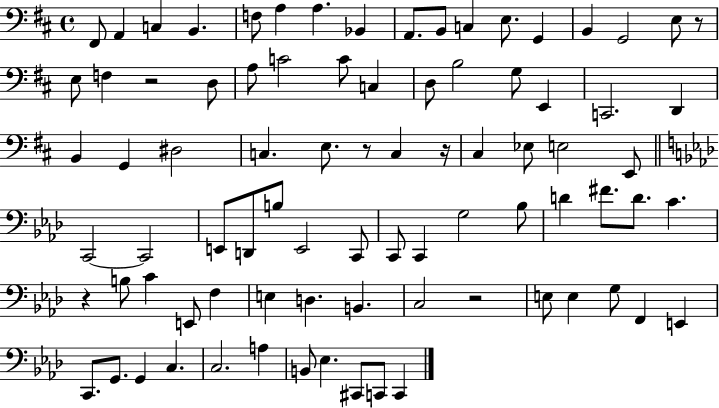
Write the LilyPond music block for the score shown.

{
  \clef bass
  \time 4/4
  \defaultTimeSignature
  \key d \major
  fis,8 a,4 c4 b,4. | f8 a4 a4. bes,4 | a,8. b,8 c4 e8. g,4 | b,4 g,2 e8 r8 | \break e8 f4 r2 d8 | a8 c'2 c'8 c4 | d8 b2 g8 e,4 | c,2. d,4 | \break b,4 g,4 dis2 | c4. e8. r8 c4 r16 | cis4 ees8 e2 e,8 | \bar "||" \break \key f \minor c,2~ c,2 | e,8 d,8 b8 e,2 c,8 | c,8 c,4 g2 bes8 | d'4 fis'8. d'8. c'4. | \break r4 b8 c'4 e,8 f4 | e4 d4. b,4. | c2 r2 | e8 e4 g8 f,4 e,4 | \break c,8. g,8. g,4 c4. | c2. a4 | b,8 ees4. cis,8 c,8 c,4 | \bar "|."
}